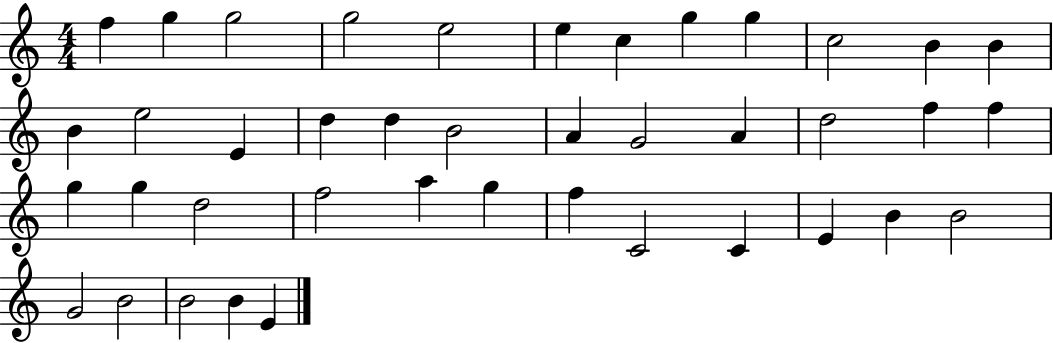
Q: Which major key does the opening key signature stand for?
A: C major